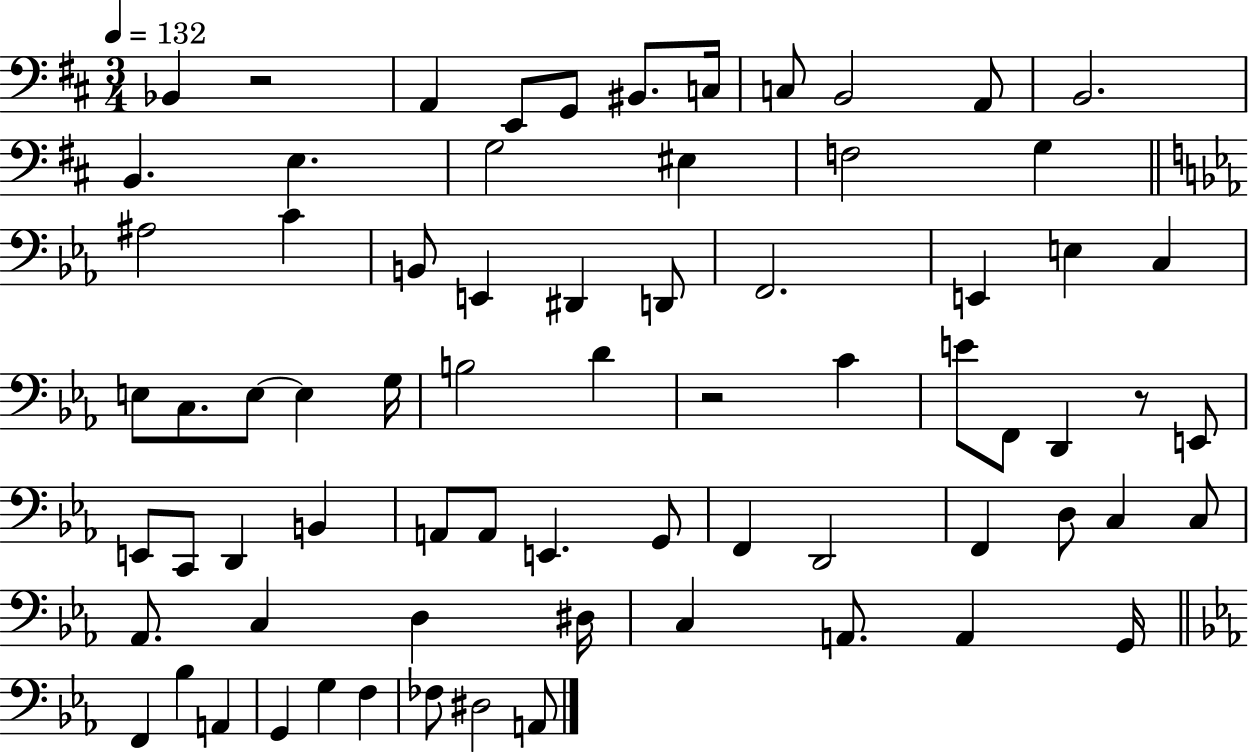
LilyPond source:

{
  \clef bass
  \numericTimeSignature
  \time 3/4
  \key d \major
  \tempo 4 = 132
  bes,4 r2 | a,4 e,8 g,8 bis,8. c16 | c8 b,2 a,8 | b,2. | \break b,4. e4. | g2 eis4 | f2 g4 | \bar "||" \break \key ees \major ais2 c'4 | b,8 e,4 dis,4 d,8 | f,2. | e,4 e4 c4 | \break e8 c8. e8~ e4 g16 | b2 d'4 | r2 c'4 | e'8 f,8 d,4 r8 e,8 | \break e,8 c,8 d,4 b,4 | a,8 a,8 e,4. g,8 | f,4 d,2 | f,4 d8 c4 c8 | \break aes,8. c4 d4 dis16 | c4 a,8. a,4 g,16 | \bar "||" \break \key c \minor f,4 bes4 a,4 | g,4 g4 f4 | fes8 dis2 a,8 | \bar "|."
}